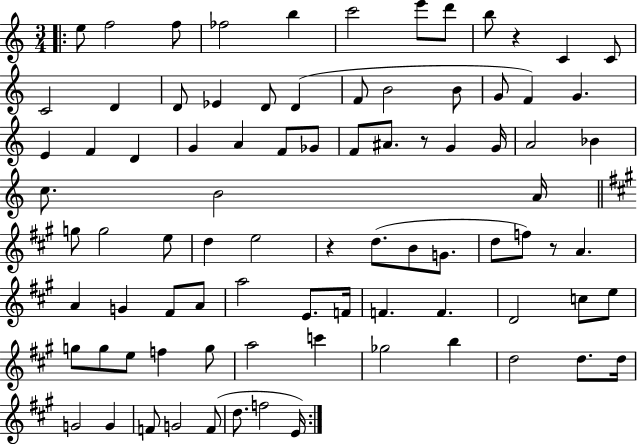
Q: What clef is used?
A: treble